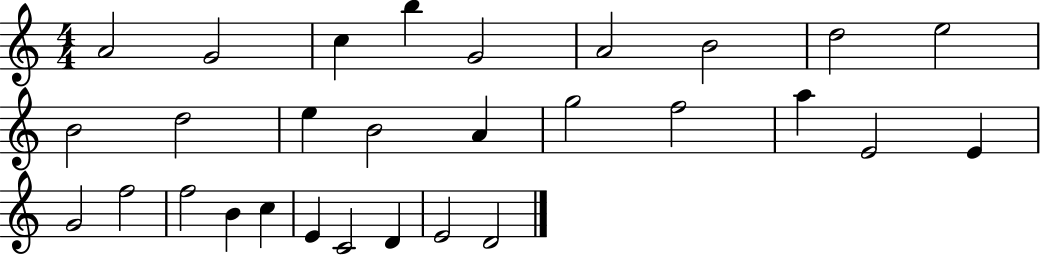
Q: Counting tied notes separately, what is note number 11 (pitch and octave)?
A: D5